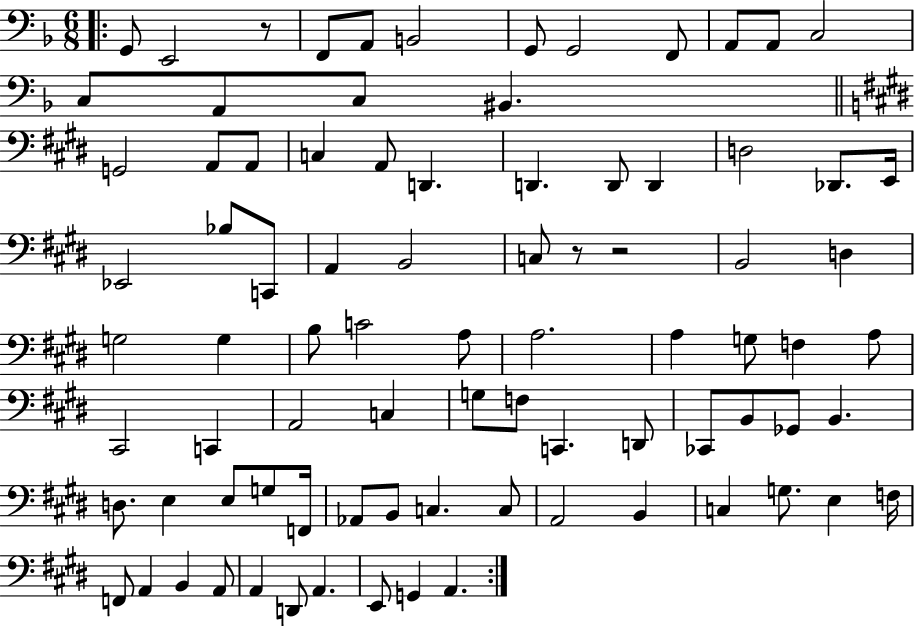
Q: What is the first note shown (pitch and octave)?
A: G2